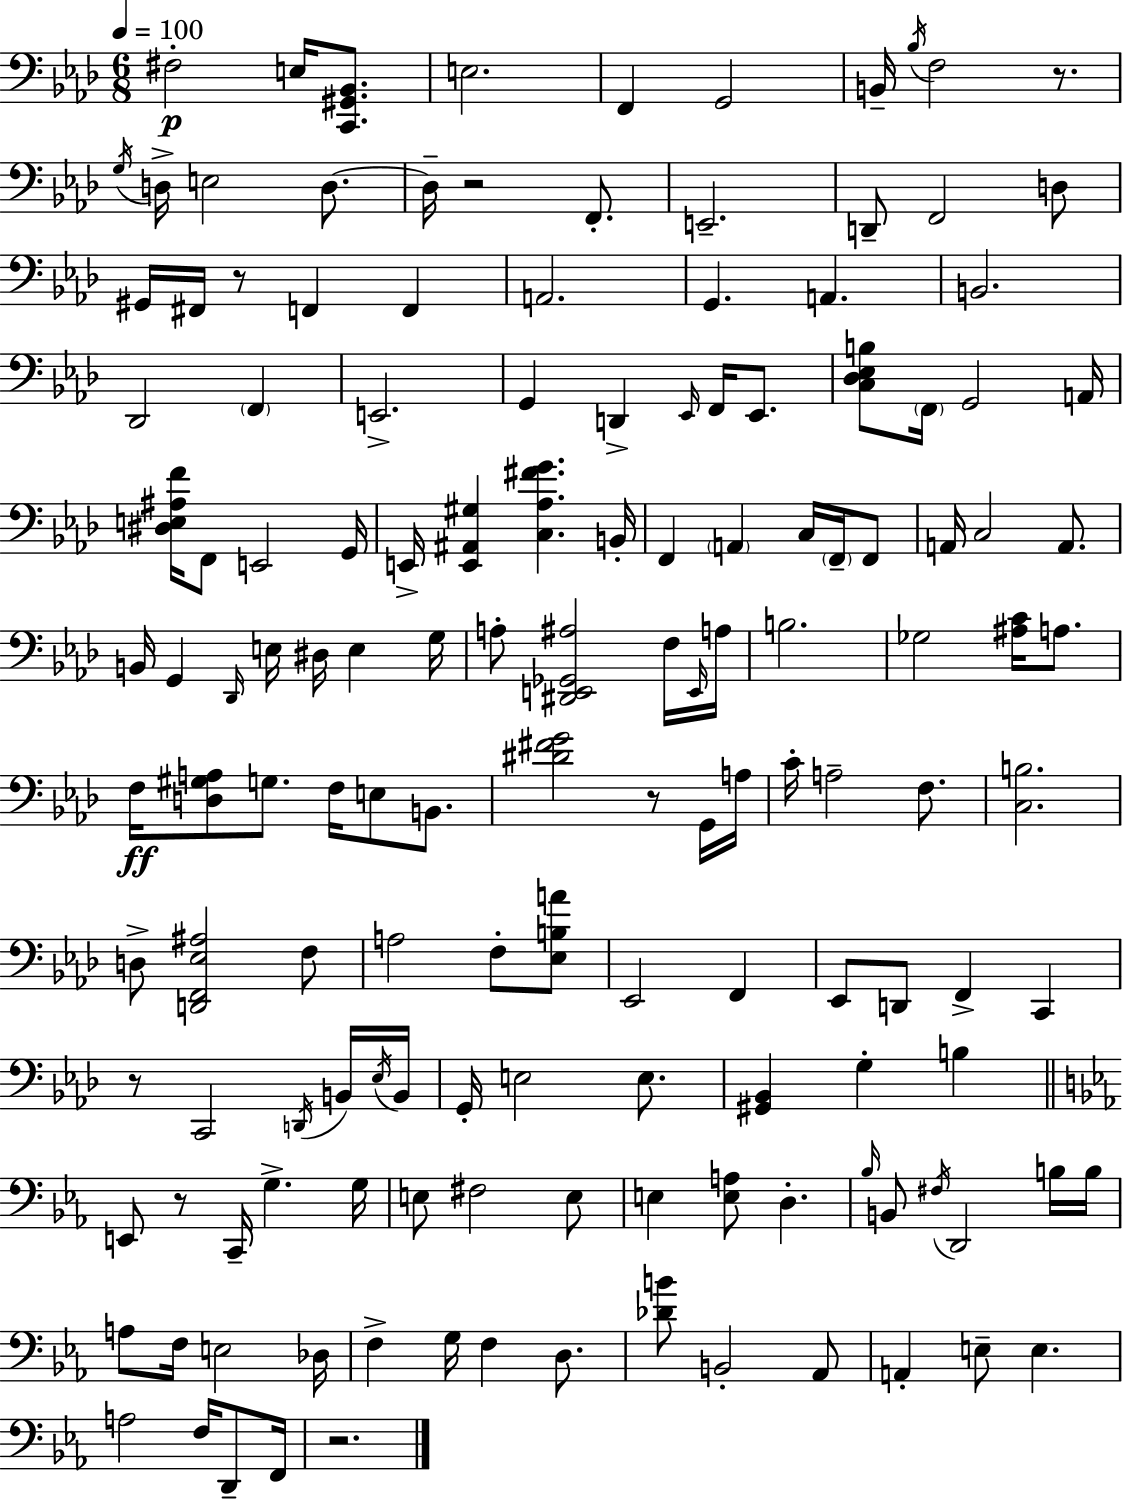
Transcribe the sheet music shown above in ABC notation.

X:1
T:
M:6/8
L:1/8
Q:1/4=100
K:Ab clef=bass
!p!.^F,4 =E,/2 [C,,^G,,B,,]3/2 | =E,6 | F,,2 G,,4 | !tenuto!=B,,/2 {/_B,/2} F,4 z3/2 |
{/G,/2} !accent!=D,/2 =E,4 =D,3/2- | !tenuto!=D,/2 z4 .F,,3/2 | !tenuto!=E,,6 | !tenuto!=D,, F,,4 =D, |
^G,,/2 ^F,,/2 z =F,,2 =F,,2 | =A,,6 | G,,3 =A,,3 | =B,,6 |
D,,4 F,,2 | !accent!=E,,6 | G,,2 !accent!=D,,2 {E,,/2} F,,/2 E,,3/2 | [C,D,E,=B,] F,,/2 G,,4 =A,,/2 |
[^D,=E,^A,F]/2 F,, =E,,4 G,,/2 | !accent!=E,,/2 [=E,,^A,,^G,]2 [C,_A,^F=G]3 .=B,,/2 | F,,2 =A,,2 C,/2 !tenuto!F,,/2 F,, | =A,,/2 C,4 =A,,3/2 |
=B,,/2 G,,2 {D,,/2} =E,/2 ^D,/2 =E,2 G,/2 | .=A, [^D,,=E,,_G,,^A,]4 F,/2 {=E,,/2} =A,/2 | =B,6 | _G,4 [^A,C]/2 =A,3/2 |
!ff!F,/2 [=D,^G,=A,] =G,3/2 F,/2 =E, =B,,3/2 | [^D^FG]4 z G,,/2 =A,/2 | .C/2 !tenuto!=A,4 F,3/2 | [C,=B,]6 |
!accent!=D, [=D,,F,,E,^A,]4 F, | =A,4 .F, [E,=B,=A] | E,,4 F,,2 | E,, =D,, !accent!F,,2 C,,2 |
z C,,4 {/=D,,/2} =B,,/2 {/E,/2} =B,,/2 | .G,,/2 =E,4 =E,3/2 | [^G,,B,,]2 .=G,2 =B,2 ||
K:Eb clef=bass
=E,, z !tenuto!C,,/2 !accent!G,3 G,/2 | =E, ^F,4 =E, | =E,2 [=E,=A,] .D,3 | {B,/2} =B,, {/^F,/2} D,,4 =B,/2 =B,/2 |
=A, F,/2 =E,4 _D,/2 | !accent!F,2 G,/2 F,2 D,3/2 | [_D=B] .=B,,4 A,, | .=A,,2 !tenuto!=E, =E,3 |
=A,4 F,/2 !tenuto!D,, F,,/2 | z6 |]